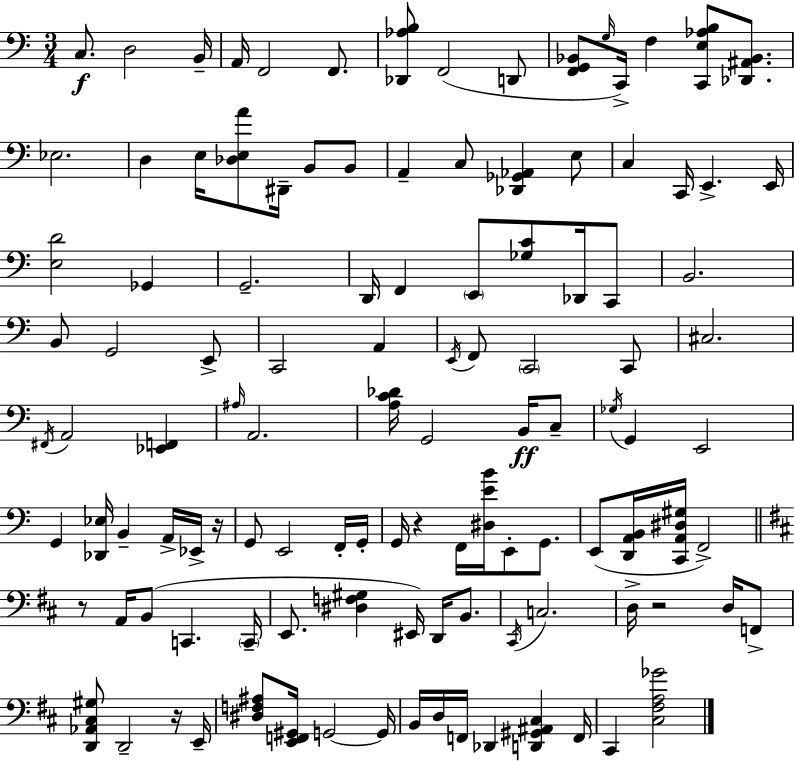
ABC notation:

X:1
T:
M:3/4
L:1/8
K:Am clef=bass
!f!C,3/2 D,4 !tenuto!B,,/2 | A,,/2 F,,4 F,,3/2 | [_D,,_A,B,] (F,,4 =D,, | [F,,G,,_B,,] {G,/2} !accent!C,,/2) F,2 [C,,E,_A,=B,] [_D,,^A,,_B,,]3/2 |
_E,6 | D,2 E,/2 [_D,E,A] !tenuto!^D,,/2 B,, B,, | !tenuto!A,,2 C, [_D,,_G,,_A,,]2 E, | C,2 C,,/2 !accent!E,,3 E,,/2 |
[E,D]4 _G,,2 | !tenuto!G,,6 | D,,/2 F,,2 E,, [_G,C] _D,,/2 C,, | B,,6 |
B,, G,,4 !accent!E,, | C,,4 A,,2 | {/E,,/2} F,, C,,4 C,, | ^C,6 |
{/^F,,/2} A,,4 [_E,,=F,,]2 | {^A,/2} =A,,6 | [A,C_D]/2 G,,4 !ff!B,,/2 !tenuto!C, | {/_G,/2} =G,,2 E,,4 |
G,,2 [_D,,_E,]/2 !tenuto!B,,2 !accent!A,,/2 !accent!_E,,/2 z/2 | G,, E,,4 .F,,/2 .G,,/2 | G,,/2 z2 F,,/2 [^D,EB]/2 .E,, G,,3/2 | (E,, [D,,A,,B,,]/2 [C,,A,,^D,^G,]/2 !accent!F,,4) ||
K:D clef=bass
z A,,/2 (B,, =C,,3 !tenuto!=C,,/2 | E,,3/2 [^D,=F,^G,]2 ^E,,/2) =D,,/2 B,,3/2 | {/C,,/2} =C,6 | !accent!D,/2 z4 D,/2 !accent!=F,, |
[D,,_A,,C,^G,] !tenuto!D,,4 z/2 !tenuto!E,,/2 | [^D,=F,^A,] [E,,=F,,^G,,]/2 =G,,4- =G,,/2 | B,,/2 D,/2 =F,,/2 _D,,2 [=D,,^G,,^A,,C,]2 =F,,/2 | C,,2 [C,F,A,_G]4 |]